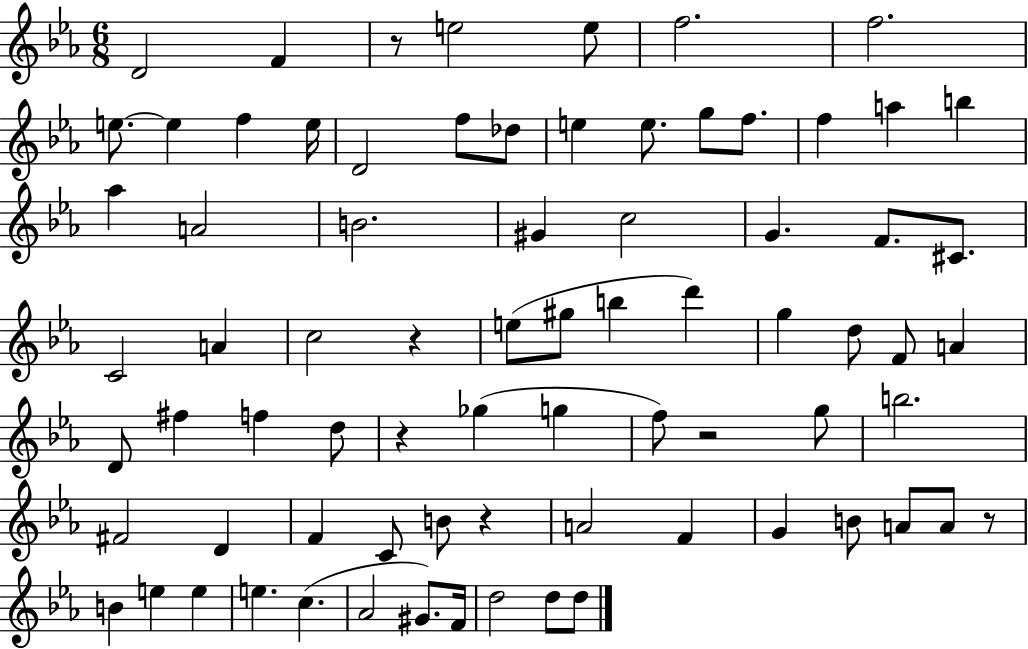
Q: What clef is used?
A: treble